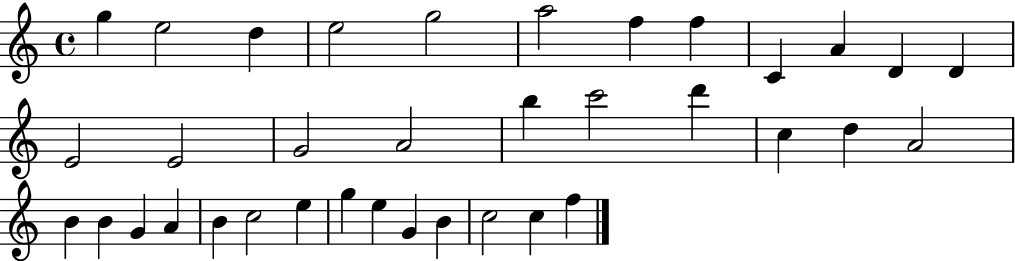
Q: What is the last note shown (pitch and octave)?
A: F5